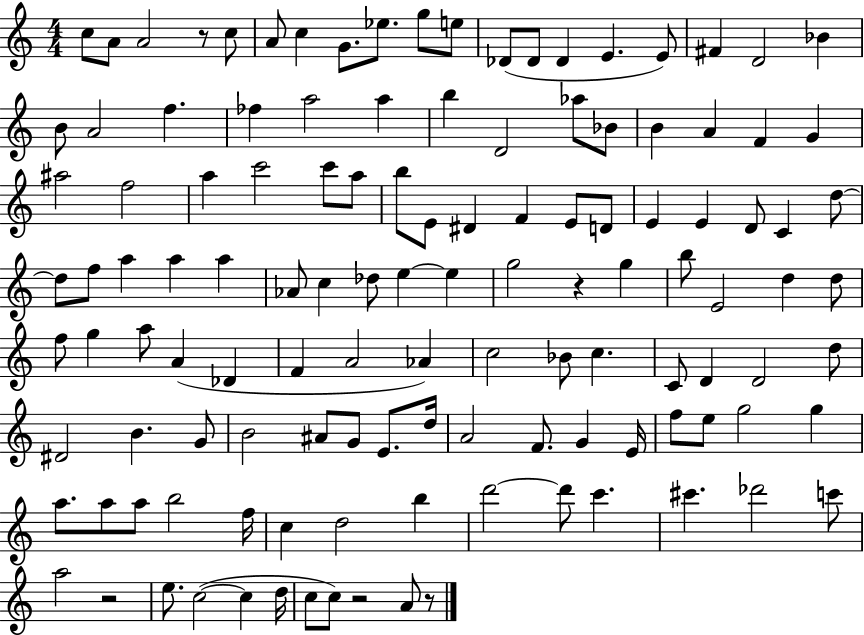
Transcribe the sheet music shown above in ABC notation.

X:1
T:
M:4/4
L:1/8
K:C
c A A4 z c | A c2 G3/2 _e3/2 g =e | (_D _D _D2 E3 E) | ^F2 D4 _B2 |
B A4 f3 | _f2 a4 a2 | b2 D4 _a _B | B2 A2 F2 G2 |
^a4 f4 | a2 c'4 c' a | b E ^D2 F2 E =D | E2 E2 D C2 d- |
d f a2 a2 a2 | _A c2 _d e2- e2 | g4 z2 g2 | b E4 d2 d |
f g2 a (A2 _D2 | F2 A4 _A2) | c4 _B c3 | C D2 D4 d |
^D4 B3 G | B4 ^A G E3/2 d/2 | A4 F3/2 G2 E/2 | f e g4 g2 |
a3/2 a a b4 f/2 | c2 d4 b2 | d'4- d' c'3 | ^c'3 _d'4 =c' |
a4 z4 | e3/2 (c4- c2 d/2 | c c) z4 A z |]